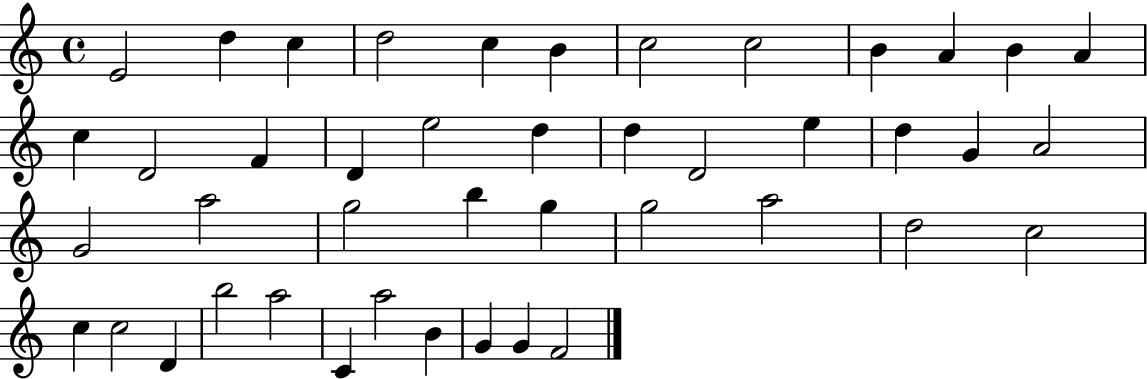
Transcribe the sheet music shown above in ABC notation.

X:1
T:
M:C
L:1/8
K:C
E4 d2 c2 | d4 c2 B2 | c4 c4 | B2 A2 B2 A2 |
c2 D4 F2 | D2 e4 d2 | d2 D4 e2 | d2 G2 A4 |
G4 a4 | g4 b2 g2 | g4 a4 | d4 c4 |
c2 c4 D2 | b4 a4 | C2 a4 B2 | G2 G2 F4 |]